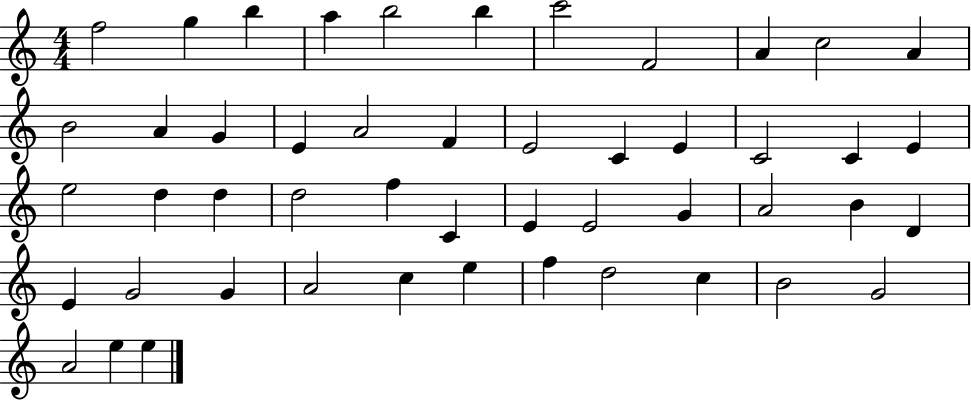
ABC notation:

X:1
T:
M:4/4
L:1/8
K:C
f4 g2 b2 | a2 b4 b2 | c'4 F4 | A2 c4 A2 |
B4 A2 G2 | E2 A4 F2 | E4 C2 E2 | C4 C2 E2 |
e4 d2 d2 | d4 f2 C2 | E2 E4 G2 | A4 B2 D2 |
E2 G4 G2 | A4 c2 e2 | f2 d4 c2 | B4 G4 |
A4 e2 e2 |]